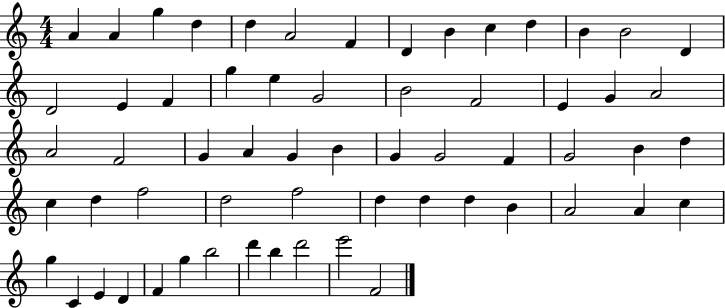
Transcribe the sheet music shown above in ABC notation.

X:1
T:
M:4/4
L:1/8
K:C
A2 A2 g2 d2 | d2 A4 F2 | D2 B2 c2 d2 | B2 B4 D2 |
D4 E2 F2 | g2 e2 G4 | B4 F4 | E2 G2 A4 |
A4 F4 | G2 A2 G2 B2 | G2 G4 F2 | G4 B2 d2 |
c2 d2 f4 | d4 f4 | d2 d2 d2 B2 | A4 A2 c2 |
g2 C2 E2 D2 | F2 g2 b4 | d'2 b2 d'4 | e'4 F4 |]